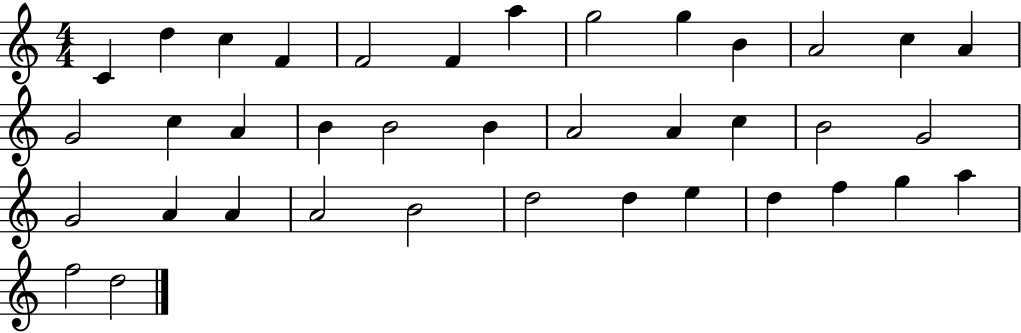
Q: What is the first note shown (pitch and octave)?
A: C4